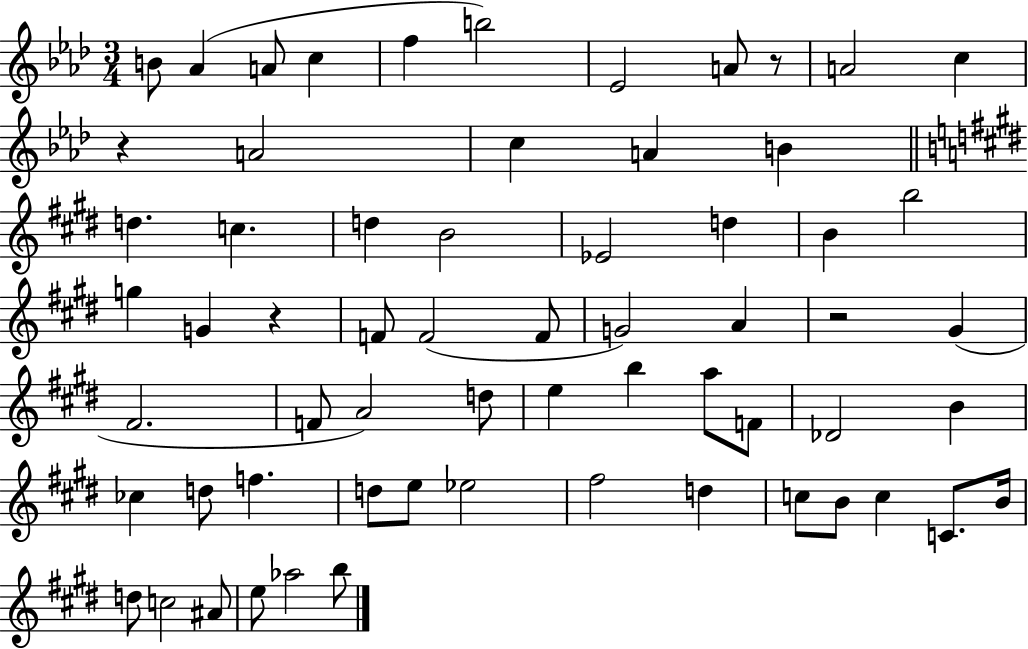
B4/e Ab4/q A4/e C5/q F5/q B5/h Eb4/h A4/e R/e A4/h C5/q R/q A4/h C5/q A4/q B4/q D5/q. C5/q. D5/q B4/h Eb4/h D5/q B4/q B5/h G5/q G4/q R/q F4/e F4/h F4/e G4/h A4/q R/h G#4/q F#4/h. F4/e A4/h D5/e E5/q B5/q A5/e F4/e Db4/h B4/q Cb5/q D5/e F5/q. D5/e E5/e Eb5/h F#5/h D5/q C5/e B4/e C5/q C4/e. B4/s D5/e C5/h A#4/e E5/e Ab5/h B5/e